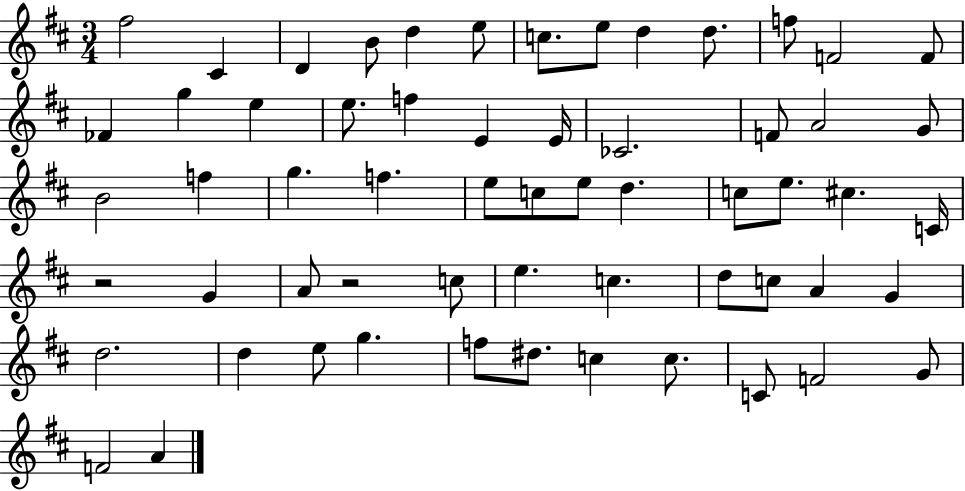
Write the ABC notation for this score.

X:1
T:
M:3/4
L:1/8
K:D
f4 C2 | D2 B d2 e | =c3/2 e d2 d3/2 | =f =F4 =F |
_F2 g2 e2 | e3/2 =f2 E2 E/2 | _C6 | =F A4 G |
B4 =f2 | g3 =f3 | e =c e d3 | =c e3/2 ^c3 =C/2 |
z4 G2 | A z4 =c | e3 =c3 | d =c A2 G2 |
d6 | d2 e g3 | =f ^d3/2 =c2 =c3/2 | =C =F4 G |
=F4 A2 |]